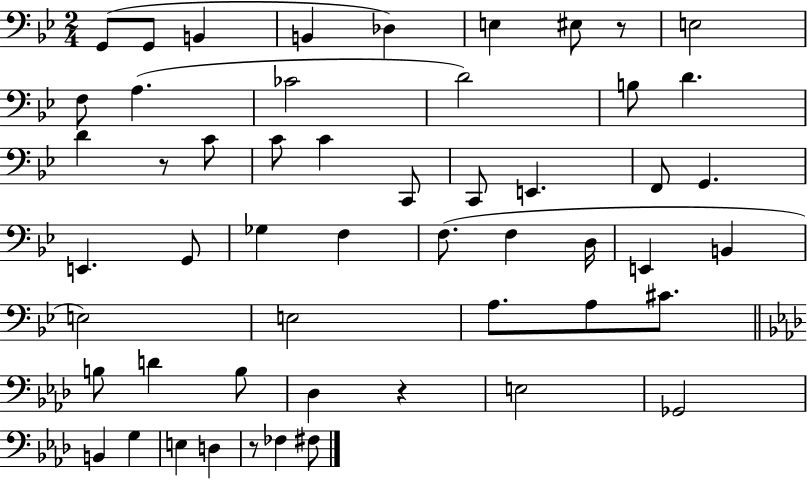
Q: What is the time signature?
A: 2/4